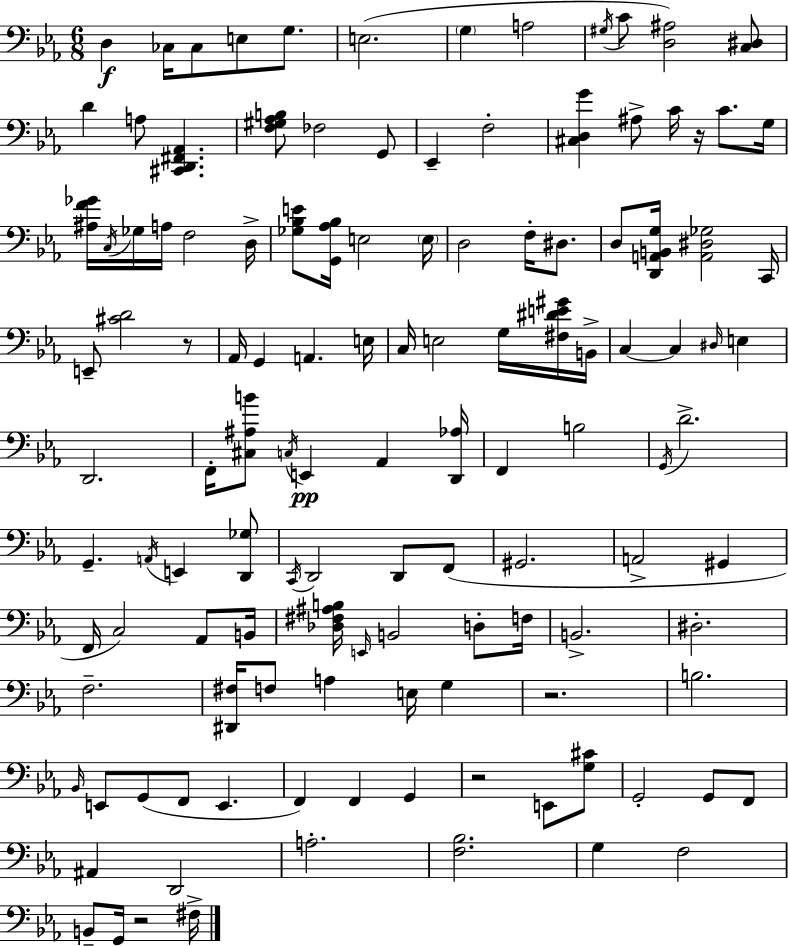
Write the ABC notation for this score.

X:1
T:
M:6/8
L:1/8
K:Eb clef=bass
!f!D,2 _C,/2 _C, =E, G,3/2 | (=E,6 | G,2 =A,4 | {/^G,/2} C [D,^A,]4) [C,^D,] |
D2 =A, [^C,,D,,^F,,_A,,]3 | [F,^G,A,=B,] _F,4 =G,, | !tenuto!E,,2 .F,4 | [^C,D,G]2 !accent!^A, =C/2 z/2 =C3/2 G,/2 |
[^A,F_G]/2 {/C,/2} _G,/2 =A,/2 F,4 !accent!D,/2 | [_G,B,=E] [=G,,A,B,]/2 =E,4 =E,/2 | D,4 .F,/2 ^D,3/2 | D, [D,,=A,,=B,,G,]/2 [=A,,^D,_G,]4 C,,/2 |
!tenuto!=E,, [^CD]4 z | A,,/2 G,,2 =A,,3 =E,/2 | C,/2 =E,4 G,/2 [^F,^D=E^G]/2 !accent!=B,,/2 | C,2- C,2 {^D,/2} =E,2 |
D,,6 | .F,,/2 [^C,^A,=B] {/=C,/2} !pp!=E,,2 _A,,2 [D,,_A,]/2 | F,,2 =B,4 | {/G,,/2} !accent!D6 |
!tenuto!G,,3 {/=A,,/2} =E,,2 [D,,_G,] | {/C,,/2} D,,4 D,, (F,, | ^G,,6 | !accent!=A,,4 ^G,,2 |
F,,/2 C,4) A,, =B,,/2 | [_D,^F,^A,=B,]/2 {=E,,/2} =B,,4 .=D, =F,/2 | !accent!=B,,6 | .^D,6 |
!tenuto!F,6 | [^D,,^F,]/2 =F, =A,2 =E,/2 G,2 | z6 | =B,6 |
{B,,/2} =E,, (G,, F,, =E,,3 | F,,2) F,,2 G,,2 | z4 =E,, [G,^C] | .G,,4 G,, F,, |
^A,,2 D,,4 | .=A,6 | [F,B,]6 | G,2 F,4 |
!tenuto!=B,, G,,/2 z4 !accent!^F,/2 |]